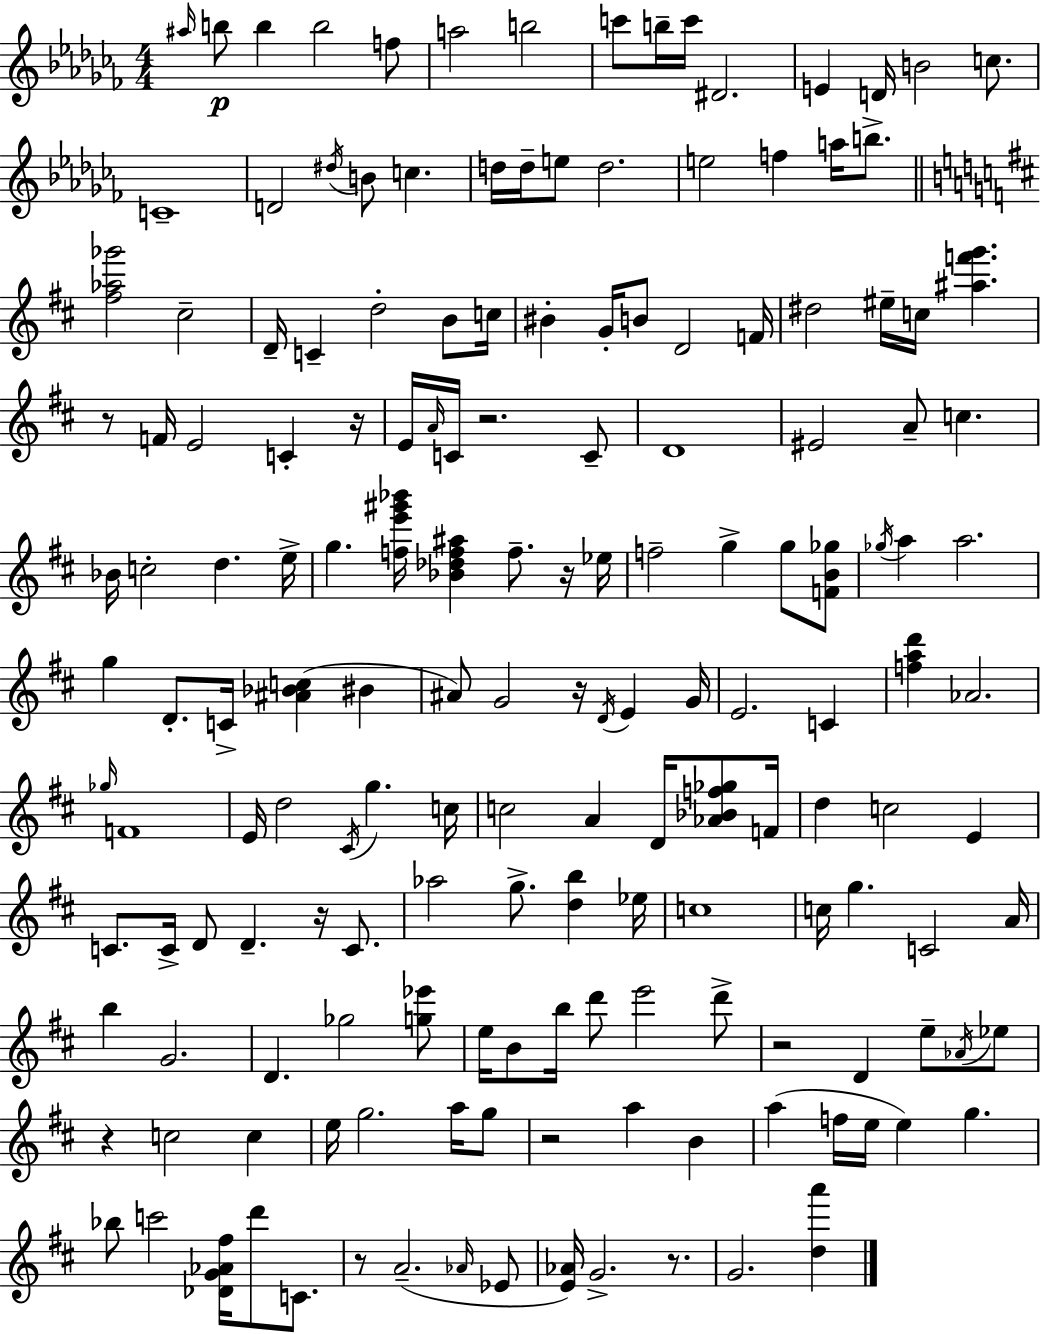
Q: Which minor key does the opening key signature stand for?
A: Ab minor